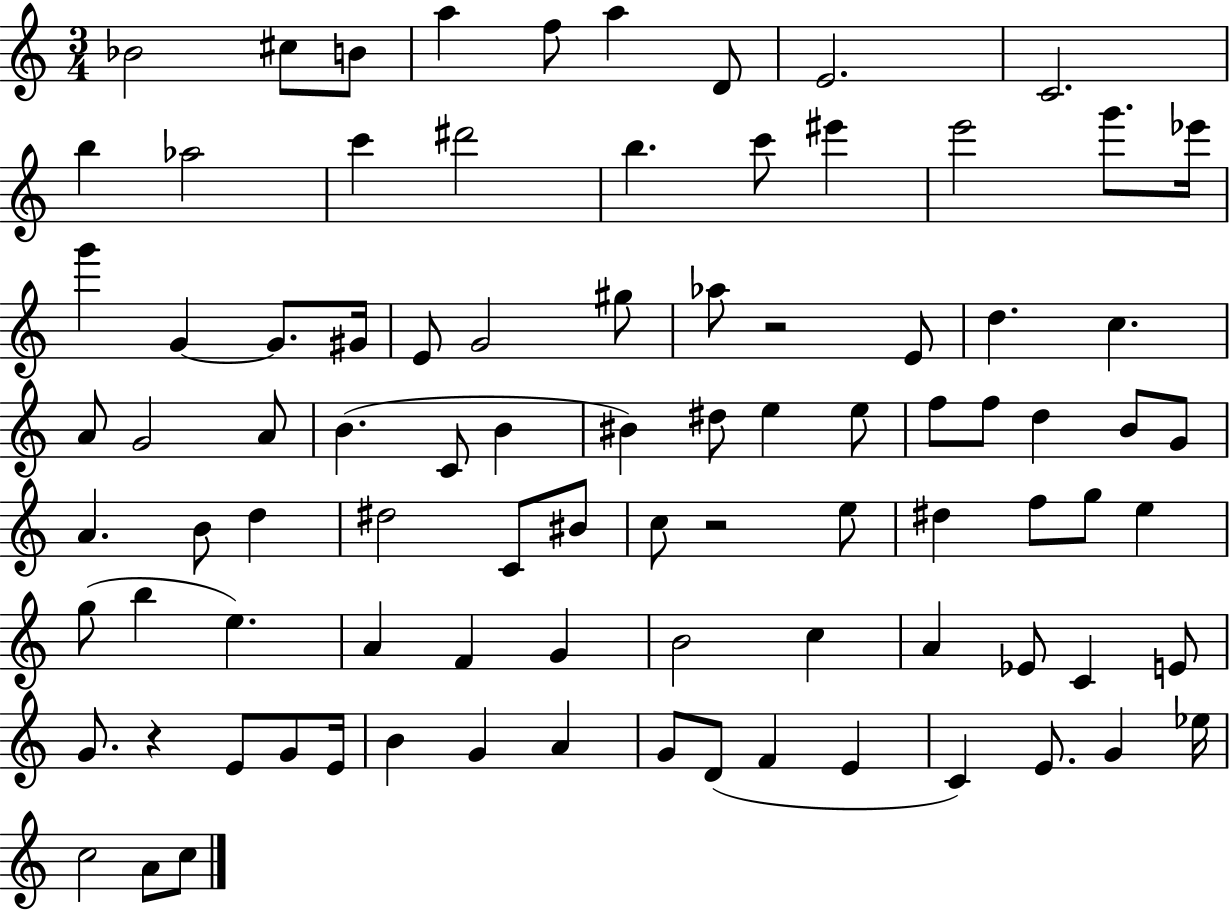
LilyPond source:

{
  \clef treble
  \numericTimeSignature
  \time 3/4
  \key c \major
  bes'2 cis''8 b'8 | a''4 f''8 a''4 d'8 | e'2. | c'2. | \break b''4 aes''2 | c'''4 dis'''2 | b''4. c'''8 eis'''4 | e'''2 g'''8. ees'''16 | \break g'''4 g'4~ g'8. gis'16 | e'8 g'2 gis''8 | aes''8 r2 e'8 | d''4. c''4. | \break a'8 g'2 a'8 | b'4.( c'8 b'4 | bis'4) dis''8 e''4 e''8 | f''8 f''8 d''4 b'8 g'8 | \break a'4. b'8 d''4 | dis''2 c'8 bis'8 | c''8 r2 e''8 | dis''4 f''8 g''8 e''4 | \break g''8( b''4 e''4.) | a'4 f'4 g'4 | b'2 c''4 | a'4 ees'8 c'4 e'8 | \break g'8. r4 e'8 g'8 e'16 | b'4 g'4 a'4 | g'8 d'8( f'4 e'4 | c'4) e'8. g'4 ees''16 | \break c''2 a'8 c''8 | \bar "|."
}